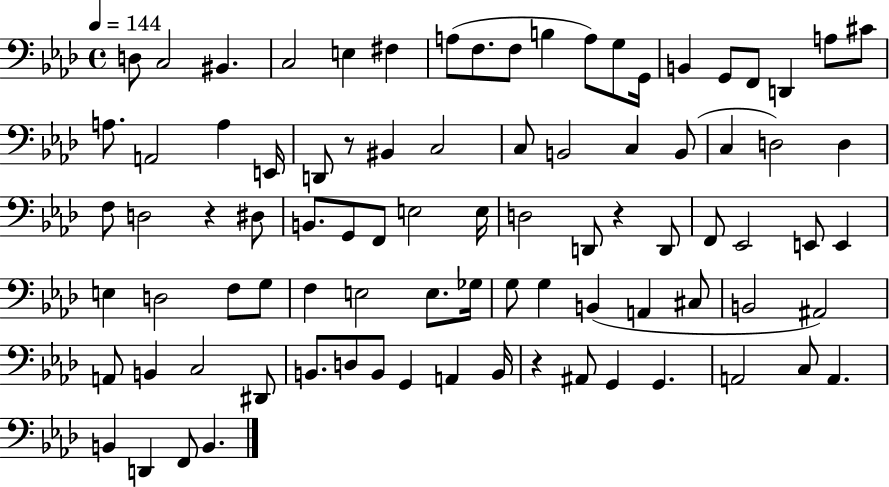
D3/e C3/h B#2/q. C3/h E3/q F#3/q A3/e F3/e. F3/e B3/q A3/e G3/e G2/s B2/q G2/e F2/e D2/q A3/e C#4/e A3/e. A2/h A3/q E2/s D2/e R/e B#2/q C3/h C3/e B2/h C3/q B2/e C3/q D3/h D3/q F3/e D3/h R/q D#3/e B2/e. G2/e F2/e E3/h E3/s D3/h D2/e R/q D2/e F2/e Eb2/h E2/e E2/q E3/q D3/h F3/e G3/e F3/q E3/h E3/e. Gb3/s G3/e G3/q B2/q A2/q C#3/e B2/h A#2/h A2/e B2/q C3/h D#2/e B2/e. D3/e B2/e G2/q A2/q B2/s R/q A#2/e G2/q G2/q. A2/h C3/e A2/q. B2/q D2/q F2/e B2/q.